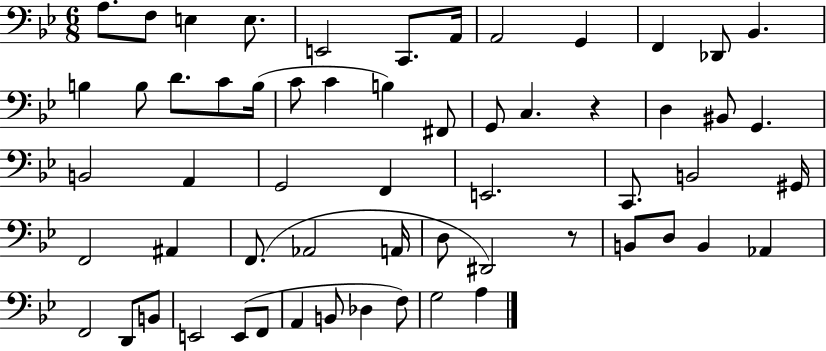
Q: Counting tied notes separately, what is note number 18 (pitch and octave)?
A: C4